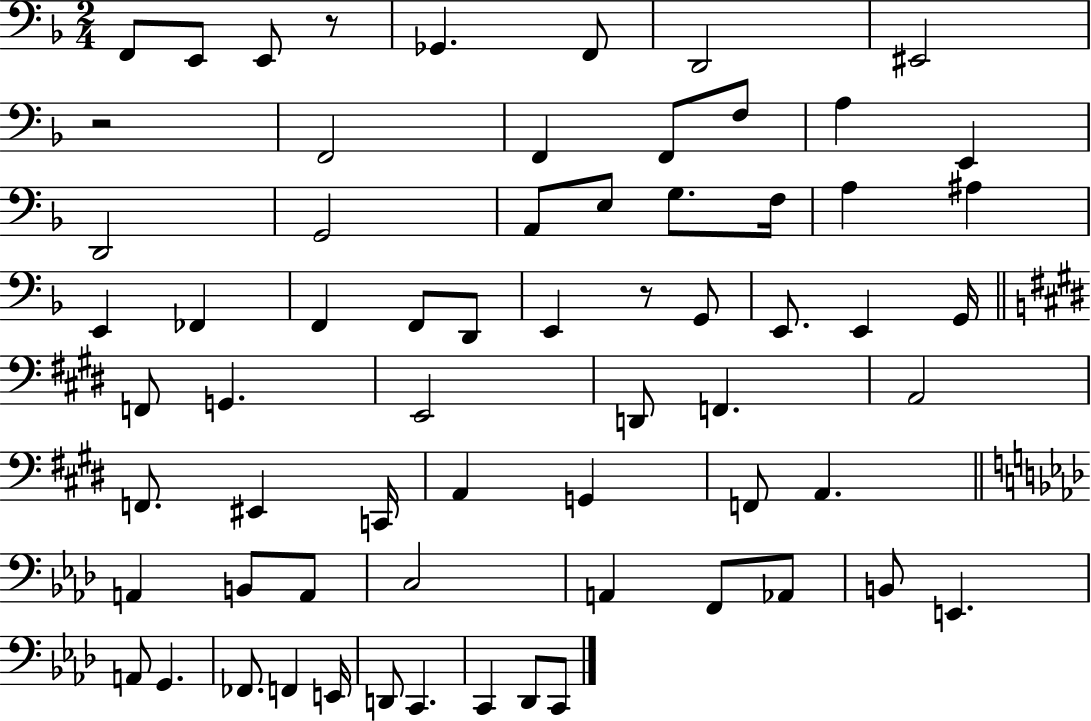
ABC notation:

X:1
T:
M:2/4
L:1/8
K:F clef=bass
F,, E,, E,, z | _G,,3 F,, | D,,4 | ^E,,4 |
z4 | F,,4 | F,,2 F,, F, | A,2 E,,2 |
D,,4 | G,,4 | A,, E, G,3/2 F,/2 | A,2 ^A,2 |
E,,2 _F,,2 | F,,2 F,, D,, | E,,2 z G,, | E,,3/2 E,,2 G,,/2 ||
K:E clef=bass
=F,, =G,,3 | E,,4 | =D,, =F,,3 | A,,4 |
=F,,3/2 ^E,,2 =C,,/2 | A,,2 =G,,2 | =F,, A,,3 ||
K:Ab clef=bass
=A,,2 =B,, =A,, | C,4 | =A,,2 F,, _A,, | =B,, =E,,3 |
=A,, G,,3 | _F,,3/2 =F,,2 =E,,/2 | =D,, C,,3 | C,,2 D,, C,, |]